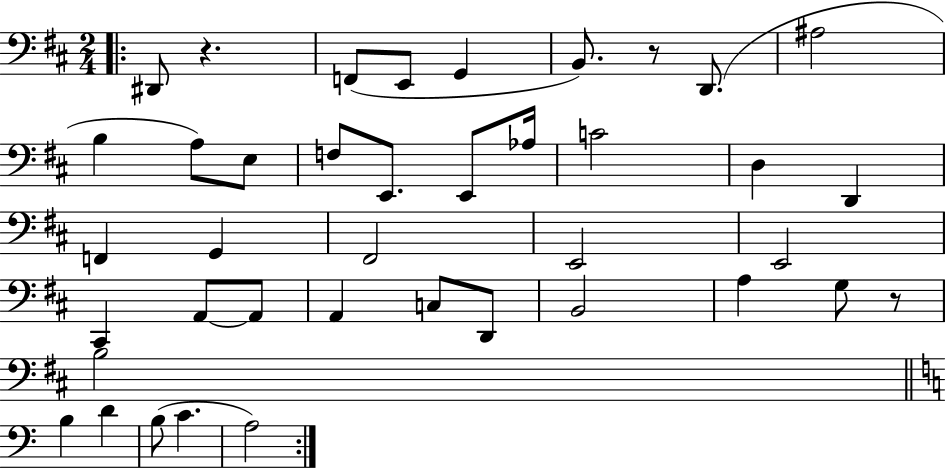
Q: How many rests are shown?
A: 3